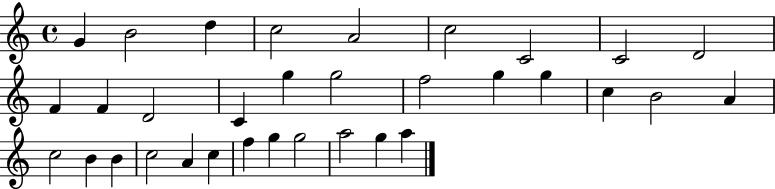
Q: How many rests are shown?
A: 0